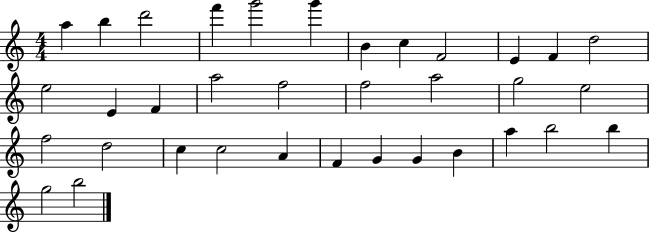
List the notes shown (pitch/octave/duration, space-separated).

A5/q B5/q D6/h F6/q G6/h G6/q B4/q C5/q F4/h E4/q F4/q D5/h E5/h E4/q F4/q A5/h F5/h F5/h A5/h G5/h E5/h F5/h D5/h C5/q C5/h A4/q F4/q G4/q G4/q B4/q A5/q B5/h B5/q G5/h B5/h